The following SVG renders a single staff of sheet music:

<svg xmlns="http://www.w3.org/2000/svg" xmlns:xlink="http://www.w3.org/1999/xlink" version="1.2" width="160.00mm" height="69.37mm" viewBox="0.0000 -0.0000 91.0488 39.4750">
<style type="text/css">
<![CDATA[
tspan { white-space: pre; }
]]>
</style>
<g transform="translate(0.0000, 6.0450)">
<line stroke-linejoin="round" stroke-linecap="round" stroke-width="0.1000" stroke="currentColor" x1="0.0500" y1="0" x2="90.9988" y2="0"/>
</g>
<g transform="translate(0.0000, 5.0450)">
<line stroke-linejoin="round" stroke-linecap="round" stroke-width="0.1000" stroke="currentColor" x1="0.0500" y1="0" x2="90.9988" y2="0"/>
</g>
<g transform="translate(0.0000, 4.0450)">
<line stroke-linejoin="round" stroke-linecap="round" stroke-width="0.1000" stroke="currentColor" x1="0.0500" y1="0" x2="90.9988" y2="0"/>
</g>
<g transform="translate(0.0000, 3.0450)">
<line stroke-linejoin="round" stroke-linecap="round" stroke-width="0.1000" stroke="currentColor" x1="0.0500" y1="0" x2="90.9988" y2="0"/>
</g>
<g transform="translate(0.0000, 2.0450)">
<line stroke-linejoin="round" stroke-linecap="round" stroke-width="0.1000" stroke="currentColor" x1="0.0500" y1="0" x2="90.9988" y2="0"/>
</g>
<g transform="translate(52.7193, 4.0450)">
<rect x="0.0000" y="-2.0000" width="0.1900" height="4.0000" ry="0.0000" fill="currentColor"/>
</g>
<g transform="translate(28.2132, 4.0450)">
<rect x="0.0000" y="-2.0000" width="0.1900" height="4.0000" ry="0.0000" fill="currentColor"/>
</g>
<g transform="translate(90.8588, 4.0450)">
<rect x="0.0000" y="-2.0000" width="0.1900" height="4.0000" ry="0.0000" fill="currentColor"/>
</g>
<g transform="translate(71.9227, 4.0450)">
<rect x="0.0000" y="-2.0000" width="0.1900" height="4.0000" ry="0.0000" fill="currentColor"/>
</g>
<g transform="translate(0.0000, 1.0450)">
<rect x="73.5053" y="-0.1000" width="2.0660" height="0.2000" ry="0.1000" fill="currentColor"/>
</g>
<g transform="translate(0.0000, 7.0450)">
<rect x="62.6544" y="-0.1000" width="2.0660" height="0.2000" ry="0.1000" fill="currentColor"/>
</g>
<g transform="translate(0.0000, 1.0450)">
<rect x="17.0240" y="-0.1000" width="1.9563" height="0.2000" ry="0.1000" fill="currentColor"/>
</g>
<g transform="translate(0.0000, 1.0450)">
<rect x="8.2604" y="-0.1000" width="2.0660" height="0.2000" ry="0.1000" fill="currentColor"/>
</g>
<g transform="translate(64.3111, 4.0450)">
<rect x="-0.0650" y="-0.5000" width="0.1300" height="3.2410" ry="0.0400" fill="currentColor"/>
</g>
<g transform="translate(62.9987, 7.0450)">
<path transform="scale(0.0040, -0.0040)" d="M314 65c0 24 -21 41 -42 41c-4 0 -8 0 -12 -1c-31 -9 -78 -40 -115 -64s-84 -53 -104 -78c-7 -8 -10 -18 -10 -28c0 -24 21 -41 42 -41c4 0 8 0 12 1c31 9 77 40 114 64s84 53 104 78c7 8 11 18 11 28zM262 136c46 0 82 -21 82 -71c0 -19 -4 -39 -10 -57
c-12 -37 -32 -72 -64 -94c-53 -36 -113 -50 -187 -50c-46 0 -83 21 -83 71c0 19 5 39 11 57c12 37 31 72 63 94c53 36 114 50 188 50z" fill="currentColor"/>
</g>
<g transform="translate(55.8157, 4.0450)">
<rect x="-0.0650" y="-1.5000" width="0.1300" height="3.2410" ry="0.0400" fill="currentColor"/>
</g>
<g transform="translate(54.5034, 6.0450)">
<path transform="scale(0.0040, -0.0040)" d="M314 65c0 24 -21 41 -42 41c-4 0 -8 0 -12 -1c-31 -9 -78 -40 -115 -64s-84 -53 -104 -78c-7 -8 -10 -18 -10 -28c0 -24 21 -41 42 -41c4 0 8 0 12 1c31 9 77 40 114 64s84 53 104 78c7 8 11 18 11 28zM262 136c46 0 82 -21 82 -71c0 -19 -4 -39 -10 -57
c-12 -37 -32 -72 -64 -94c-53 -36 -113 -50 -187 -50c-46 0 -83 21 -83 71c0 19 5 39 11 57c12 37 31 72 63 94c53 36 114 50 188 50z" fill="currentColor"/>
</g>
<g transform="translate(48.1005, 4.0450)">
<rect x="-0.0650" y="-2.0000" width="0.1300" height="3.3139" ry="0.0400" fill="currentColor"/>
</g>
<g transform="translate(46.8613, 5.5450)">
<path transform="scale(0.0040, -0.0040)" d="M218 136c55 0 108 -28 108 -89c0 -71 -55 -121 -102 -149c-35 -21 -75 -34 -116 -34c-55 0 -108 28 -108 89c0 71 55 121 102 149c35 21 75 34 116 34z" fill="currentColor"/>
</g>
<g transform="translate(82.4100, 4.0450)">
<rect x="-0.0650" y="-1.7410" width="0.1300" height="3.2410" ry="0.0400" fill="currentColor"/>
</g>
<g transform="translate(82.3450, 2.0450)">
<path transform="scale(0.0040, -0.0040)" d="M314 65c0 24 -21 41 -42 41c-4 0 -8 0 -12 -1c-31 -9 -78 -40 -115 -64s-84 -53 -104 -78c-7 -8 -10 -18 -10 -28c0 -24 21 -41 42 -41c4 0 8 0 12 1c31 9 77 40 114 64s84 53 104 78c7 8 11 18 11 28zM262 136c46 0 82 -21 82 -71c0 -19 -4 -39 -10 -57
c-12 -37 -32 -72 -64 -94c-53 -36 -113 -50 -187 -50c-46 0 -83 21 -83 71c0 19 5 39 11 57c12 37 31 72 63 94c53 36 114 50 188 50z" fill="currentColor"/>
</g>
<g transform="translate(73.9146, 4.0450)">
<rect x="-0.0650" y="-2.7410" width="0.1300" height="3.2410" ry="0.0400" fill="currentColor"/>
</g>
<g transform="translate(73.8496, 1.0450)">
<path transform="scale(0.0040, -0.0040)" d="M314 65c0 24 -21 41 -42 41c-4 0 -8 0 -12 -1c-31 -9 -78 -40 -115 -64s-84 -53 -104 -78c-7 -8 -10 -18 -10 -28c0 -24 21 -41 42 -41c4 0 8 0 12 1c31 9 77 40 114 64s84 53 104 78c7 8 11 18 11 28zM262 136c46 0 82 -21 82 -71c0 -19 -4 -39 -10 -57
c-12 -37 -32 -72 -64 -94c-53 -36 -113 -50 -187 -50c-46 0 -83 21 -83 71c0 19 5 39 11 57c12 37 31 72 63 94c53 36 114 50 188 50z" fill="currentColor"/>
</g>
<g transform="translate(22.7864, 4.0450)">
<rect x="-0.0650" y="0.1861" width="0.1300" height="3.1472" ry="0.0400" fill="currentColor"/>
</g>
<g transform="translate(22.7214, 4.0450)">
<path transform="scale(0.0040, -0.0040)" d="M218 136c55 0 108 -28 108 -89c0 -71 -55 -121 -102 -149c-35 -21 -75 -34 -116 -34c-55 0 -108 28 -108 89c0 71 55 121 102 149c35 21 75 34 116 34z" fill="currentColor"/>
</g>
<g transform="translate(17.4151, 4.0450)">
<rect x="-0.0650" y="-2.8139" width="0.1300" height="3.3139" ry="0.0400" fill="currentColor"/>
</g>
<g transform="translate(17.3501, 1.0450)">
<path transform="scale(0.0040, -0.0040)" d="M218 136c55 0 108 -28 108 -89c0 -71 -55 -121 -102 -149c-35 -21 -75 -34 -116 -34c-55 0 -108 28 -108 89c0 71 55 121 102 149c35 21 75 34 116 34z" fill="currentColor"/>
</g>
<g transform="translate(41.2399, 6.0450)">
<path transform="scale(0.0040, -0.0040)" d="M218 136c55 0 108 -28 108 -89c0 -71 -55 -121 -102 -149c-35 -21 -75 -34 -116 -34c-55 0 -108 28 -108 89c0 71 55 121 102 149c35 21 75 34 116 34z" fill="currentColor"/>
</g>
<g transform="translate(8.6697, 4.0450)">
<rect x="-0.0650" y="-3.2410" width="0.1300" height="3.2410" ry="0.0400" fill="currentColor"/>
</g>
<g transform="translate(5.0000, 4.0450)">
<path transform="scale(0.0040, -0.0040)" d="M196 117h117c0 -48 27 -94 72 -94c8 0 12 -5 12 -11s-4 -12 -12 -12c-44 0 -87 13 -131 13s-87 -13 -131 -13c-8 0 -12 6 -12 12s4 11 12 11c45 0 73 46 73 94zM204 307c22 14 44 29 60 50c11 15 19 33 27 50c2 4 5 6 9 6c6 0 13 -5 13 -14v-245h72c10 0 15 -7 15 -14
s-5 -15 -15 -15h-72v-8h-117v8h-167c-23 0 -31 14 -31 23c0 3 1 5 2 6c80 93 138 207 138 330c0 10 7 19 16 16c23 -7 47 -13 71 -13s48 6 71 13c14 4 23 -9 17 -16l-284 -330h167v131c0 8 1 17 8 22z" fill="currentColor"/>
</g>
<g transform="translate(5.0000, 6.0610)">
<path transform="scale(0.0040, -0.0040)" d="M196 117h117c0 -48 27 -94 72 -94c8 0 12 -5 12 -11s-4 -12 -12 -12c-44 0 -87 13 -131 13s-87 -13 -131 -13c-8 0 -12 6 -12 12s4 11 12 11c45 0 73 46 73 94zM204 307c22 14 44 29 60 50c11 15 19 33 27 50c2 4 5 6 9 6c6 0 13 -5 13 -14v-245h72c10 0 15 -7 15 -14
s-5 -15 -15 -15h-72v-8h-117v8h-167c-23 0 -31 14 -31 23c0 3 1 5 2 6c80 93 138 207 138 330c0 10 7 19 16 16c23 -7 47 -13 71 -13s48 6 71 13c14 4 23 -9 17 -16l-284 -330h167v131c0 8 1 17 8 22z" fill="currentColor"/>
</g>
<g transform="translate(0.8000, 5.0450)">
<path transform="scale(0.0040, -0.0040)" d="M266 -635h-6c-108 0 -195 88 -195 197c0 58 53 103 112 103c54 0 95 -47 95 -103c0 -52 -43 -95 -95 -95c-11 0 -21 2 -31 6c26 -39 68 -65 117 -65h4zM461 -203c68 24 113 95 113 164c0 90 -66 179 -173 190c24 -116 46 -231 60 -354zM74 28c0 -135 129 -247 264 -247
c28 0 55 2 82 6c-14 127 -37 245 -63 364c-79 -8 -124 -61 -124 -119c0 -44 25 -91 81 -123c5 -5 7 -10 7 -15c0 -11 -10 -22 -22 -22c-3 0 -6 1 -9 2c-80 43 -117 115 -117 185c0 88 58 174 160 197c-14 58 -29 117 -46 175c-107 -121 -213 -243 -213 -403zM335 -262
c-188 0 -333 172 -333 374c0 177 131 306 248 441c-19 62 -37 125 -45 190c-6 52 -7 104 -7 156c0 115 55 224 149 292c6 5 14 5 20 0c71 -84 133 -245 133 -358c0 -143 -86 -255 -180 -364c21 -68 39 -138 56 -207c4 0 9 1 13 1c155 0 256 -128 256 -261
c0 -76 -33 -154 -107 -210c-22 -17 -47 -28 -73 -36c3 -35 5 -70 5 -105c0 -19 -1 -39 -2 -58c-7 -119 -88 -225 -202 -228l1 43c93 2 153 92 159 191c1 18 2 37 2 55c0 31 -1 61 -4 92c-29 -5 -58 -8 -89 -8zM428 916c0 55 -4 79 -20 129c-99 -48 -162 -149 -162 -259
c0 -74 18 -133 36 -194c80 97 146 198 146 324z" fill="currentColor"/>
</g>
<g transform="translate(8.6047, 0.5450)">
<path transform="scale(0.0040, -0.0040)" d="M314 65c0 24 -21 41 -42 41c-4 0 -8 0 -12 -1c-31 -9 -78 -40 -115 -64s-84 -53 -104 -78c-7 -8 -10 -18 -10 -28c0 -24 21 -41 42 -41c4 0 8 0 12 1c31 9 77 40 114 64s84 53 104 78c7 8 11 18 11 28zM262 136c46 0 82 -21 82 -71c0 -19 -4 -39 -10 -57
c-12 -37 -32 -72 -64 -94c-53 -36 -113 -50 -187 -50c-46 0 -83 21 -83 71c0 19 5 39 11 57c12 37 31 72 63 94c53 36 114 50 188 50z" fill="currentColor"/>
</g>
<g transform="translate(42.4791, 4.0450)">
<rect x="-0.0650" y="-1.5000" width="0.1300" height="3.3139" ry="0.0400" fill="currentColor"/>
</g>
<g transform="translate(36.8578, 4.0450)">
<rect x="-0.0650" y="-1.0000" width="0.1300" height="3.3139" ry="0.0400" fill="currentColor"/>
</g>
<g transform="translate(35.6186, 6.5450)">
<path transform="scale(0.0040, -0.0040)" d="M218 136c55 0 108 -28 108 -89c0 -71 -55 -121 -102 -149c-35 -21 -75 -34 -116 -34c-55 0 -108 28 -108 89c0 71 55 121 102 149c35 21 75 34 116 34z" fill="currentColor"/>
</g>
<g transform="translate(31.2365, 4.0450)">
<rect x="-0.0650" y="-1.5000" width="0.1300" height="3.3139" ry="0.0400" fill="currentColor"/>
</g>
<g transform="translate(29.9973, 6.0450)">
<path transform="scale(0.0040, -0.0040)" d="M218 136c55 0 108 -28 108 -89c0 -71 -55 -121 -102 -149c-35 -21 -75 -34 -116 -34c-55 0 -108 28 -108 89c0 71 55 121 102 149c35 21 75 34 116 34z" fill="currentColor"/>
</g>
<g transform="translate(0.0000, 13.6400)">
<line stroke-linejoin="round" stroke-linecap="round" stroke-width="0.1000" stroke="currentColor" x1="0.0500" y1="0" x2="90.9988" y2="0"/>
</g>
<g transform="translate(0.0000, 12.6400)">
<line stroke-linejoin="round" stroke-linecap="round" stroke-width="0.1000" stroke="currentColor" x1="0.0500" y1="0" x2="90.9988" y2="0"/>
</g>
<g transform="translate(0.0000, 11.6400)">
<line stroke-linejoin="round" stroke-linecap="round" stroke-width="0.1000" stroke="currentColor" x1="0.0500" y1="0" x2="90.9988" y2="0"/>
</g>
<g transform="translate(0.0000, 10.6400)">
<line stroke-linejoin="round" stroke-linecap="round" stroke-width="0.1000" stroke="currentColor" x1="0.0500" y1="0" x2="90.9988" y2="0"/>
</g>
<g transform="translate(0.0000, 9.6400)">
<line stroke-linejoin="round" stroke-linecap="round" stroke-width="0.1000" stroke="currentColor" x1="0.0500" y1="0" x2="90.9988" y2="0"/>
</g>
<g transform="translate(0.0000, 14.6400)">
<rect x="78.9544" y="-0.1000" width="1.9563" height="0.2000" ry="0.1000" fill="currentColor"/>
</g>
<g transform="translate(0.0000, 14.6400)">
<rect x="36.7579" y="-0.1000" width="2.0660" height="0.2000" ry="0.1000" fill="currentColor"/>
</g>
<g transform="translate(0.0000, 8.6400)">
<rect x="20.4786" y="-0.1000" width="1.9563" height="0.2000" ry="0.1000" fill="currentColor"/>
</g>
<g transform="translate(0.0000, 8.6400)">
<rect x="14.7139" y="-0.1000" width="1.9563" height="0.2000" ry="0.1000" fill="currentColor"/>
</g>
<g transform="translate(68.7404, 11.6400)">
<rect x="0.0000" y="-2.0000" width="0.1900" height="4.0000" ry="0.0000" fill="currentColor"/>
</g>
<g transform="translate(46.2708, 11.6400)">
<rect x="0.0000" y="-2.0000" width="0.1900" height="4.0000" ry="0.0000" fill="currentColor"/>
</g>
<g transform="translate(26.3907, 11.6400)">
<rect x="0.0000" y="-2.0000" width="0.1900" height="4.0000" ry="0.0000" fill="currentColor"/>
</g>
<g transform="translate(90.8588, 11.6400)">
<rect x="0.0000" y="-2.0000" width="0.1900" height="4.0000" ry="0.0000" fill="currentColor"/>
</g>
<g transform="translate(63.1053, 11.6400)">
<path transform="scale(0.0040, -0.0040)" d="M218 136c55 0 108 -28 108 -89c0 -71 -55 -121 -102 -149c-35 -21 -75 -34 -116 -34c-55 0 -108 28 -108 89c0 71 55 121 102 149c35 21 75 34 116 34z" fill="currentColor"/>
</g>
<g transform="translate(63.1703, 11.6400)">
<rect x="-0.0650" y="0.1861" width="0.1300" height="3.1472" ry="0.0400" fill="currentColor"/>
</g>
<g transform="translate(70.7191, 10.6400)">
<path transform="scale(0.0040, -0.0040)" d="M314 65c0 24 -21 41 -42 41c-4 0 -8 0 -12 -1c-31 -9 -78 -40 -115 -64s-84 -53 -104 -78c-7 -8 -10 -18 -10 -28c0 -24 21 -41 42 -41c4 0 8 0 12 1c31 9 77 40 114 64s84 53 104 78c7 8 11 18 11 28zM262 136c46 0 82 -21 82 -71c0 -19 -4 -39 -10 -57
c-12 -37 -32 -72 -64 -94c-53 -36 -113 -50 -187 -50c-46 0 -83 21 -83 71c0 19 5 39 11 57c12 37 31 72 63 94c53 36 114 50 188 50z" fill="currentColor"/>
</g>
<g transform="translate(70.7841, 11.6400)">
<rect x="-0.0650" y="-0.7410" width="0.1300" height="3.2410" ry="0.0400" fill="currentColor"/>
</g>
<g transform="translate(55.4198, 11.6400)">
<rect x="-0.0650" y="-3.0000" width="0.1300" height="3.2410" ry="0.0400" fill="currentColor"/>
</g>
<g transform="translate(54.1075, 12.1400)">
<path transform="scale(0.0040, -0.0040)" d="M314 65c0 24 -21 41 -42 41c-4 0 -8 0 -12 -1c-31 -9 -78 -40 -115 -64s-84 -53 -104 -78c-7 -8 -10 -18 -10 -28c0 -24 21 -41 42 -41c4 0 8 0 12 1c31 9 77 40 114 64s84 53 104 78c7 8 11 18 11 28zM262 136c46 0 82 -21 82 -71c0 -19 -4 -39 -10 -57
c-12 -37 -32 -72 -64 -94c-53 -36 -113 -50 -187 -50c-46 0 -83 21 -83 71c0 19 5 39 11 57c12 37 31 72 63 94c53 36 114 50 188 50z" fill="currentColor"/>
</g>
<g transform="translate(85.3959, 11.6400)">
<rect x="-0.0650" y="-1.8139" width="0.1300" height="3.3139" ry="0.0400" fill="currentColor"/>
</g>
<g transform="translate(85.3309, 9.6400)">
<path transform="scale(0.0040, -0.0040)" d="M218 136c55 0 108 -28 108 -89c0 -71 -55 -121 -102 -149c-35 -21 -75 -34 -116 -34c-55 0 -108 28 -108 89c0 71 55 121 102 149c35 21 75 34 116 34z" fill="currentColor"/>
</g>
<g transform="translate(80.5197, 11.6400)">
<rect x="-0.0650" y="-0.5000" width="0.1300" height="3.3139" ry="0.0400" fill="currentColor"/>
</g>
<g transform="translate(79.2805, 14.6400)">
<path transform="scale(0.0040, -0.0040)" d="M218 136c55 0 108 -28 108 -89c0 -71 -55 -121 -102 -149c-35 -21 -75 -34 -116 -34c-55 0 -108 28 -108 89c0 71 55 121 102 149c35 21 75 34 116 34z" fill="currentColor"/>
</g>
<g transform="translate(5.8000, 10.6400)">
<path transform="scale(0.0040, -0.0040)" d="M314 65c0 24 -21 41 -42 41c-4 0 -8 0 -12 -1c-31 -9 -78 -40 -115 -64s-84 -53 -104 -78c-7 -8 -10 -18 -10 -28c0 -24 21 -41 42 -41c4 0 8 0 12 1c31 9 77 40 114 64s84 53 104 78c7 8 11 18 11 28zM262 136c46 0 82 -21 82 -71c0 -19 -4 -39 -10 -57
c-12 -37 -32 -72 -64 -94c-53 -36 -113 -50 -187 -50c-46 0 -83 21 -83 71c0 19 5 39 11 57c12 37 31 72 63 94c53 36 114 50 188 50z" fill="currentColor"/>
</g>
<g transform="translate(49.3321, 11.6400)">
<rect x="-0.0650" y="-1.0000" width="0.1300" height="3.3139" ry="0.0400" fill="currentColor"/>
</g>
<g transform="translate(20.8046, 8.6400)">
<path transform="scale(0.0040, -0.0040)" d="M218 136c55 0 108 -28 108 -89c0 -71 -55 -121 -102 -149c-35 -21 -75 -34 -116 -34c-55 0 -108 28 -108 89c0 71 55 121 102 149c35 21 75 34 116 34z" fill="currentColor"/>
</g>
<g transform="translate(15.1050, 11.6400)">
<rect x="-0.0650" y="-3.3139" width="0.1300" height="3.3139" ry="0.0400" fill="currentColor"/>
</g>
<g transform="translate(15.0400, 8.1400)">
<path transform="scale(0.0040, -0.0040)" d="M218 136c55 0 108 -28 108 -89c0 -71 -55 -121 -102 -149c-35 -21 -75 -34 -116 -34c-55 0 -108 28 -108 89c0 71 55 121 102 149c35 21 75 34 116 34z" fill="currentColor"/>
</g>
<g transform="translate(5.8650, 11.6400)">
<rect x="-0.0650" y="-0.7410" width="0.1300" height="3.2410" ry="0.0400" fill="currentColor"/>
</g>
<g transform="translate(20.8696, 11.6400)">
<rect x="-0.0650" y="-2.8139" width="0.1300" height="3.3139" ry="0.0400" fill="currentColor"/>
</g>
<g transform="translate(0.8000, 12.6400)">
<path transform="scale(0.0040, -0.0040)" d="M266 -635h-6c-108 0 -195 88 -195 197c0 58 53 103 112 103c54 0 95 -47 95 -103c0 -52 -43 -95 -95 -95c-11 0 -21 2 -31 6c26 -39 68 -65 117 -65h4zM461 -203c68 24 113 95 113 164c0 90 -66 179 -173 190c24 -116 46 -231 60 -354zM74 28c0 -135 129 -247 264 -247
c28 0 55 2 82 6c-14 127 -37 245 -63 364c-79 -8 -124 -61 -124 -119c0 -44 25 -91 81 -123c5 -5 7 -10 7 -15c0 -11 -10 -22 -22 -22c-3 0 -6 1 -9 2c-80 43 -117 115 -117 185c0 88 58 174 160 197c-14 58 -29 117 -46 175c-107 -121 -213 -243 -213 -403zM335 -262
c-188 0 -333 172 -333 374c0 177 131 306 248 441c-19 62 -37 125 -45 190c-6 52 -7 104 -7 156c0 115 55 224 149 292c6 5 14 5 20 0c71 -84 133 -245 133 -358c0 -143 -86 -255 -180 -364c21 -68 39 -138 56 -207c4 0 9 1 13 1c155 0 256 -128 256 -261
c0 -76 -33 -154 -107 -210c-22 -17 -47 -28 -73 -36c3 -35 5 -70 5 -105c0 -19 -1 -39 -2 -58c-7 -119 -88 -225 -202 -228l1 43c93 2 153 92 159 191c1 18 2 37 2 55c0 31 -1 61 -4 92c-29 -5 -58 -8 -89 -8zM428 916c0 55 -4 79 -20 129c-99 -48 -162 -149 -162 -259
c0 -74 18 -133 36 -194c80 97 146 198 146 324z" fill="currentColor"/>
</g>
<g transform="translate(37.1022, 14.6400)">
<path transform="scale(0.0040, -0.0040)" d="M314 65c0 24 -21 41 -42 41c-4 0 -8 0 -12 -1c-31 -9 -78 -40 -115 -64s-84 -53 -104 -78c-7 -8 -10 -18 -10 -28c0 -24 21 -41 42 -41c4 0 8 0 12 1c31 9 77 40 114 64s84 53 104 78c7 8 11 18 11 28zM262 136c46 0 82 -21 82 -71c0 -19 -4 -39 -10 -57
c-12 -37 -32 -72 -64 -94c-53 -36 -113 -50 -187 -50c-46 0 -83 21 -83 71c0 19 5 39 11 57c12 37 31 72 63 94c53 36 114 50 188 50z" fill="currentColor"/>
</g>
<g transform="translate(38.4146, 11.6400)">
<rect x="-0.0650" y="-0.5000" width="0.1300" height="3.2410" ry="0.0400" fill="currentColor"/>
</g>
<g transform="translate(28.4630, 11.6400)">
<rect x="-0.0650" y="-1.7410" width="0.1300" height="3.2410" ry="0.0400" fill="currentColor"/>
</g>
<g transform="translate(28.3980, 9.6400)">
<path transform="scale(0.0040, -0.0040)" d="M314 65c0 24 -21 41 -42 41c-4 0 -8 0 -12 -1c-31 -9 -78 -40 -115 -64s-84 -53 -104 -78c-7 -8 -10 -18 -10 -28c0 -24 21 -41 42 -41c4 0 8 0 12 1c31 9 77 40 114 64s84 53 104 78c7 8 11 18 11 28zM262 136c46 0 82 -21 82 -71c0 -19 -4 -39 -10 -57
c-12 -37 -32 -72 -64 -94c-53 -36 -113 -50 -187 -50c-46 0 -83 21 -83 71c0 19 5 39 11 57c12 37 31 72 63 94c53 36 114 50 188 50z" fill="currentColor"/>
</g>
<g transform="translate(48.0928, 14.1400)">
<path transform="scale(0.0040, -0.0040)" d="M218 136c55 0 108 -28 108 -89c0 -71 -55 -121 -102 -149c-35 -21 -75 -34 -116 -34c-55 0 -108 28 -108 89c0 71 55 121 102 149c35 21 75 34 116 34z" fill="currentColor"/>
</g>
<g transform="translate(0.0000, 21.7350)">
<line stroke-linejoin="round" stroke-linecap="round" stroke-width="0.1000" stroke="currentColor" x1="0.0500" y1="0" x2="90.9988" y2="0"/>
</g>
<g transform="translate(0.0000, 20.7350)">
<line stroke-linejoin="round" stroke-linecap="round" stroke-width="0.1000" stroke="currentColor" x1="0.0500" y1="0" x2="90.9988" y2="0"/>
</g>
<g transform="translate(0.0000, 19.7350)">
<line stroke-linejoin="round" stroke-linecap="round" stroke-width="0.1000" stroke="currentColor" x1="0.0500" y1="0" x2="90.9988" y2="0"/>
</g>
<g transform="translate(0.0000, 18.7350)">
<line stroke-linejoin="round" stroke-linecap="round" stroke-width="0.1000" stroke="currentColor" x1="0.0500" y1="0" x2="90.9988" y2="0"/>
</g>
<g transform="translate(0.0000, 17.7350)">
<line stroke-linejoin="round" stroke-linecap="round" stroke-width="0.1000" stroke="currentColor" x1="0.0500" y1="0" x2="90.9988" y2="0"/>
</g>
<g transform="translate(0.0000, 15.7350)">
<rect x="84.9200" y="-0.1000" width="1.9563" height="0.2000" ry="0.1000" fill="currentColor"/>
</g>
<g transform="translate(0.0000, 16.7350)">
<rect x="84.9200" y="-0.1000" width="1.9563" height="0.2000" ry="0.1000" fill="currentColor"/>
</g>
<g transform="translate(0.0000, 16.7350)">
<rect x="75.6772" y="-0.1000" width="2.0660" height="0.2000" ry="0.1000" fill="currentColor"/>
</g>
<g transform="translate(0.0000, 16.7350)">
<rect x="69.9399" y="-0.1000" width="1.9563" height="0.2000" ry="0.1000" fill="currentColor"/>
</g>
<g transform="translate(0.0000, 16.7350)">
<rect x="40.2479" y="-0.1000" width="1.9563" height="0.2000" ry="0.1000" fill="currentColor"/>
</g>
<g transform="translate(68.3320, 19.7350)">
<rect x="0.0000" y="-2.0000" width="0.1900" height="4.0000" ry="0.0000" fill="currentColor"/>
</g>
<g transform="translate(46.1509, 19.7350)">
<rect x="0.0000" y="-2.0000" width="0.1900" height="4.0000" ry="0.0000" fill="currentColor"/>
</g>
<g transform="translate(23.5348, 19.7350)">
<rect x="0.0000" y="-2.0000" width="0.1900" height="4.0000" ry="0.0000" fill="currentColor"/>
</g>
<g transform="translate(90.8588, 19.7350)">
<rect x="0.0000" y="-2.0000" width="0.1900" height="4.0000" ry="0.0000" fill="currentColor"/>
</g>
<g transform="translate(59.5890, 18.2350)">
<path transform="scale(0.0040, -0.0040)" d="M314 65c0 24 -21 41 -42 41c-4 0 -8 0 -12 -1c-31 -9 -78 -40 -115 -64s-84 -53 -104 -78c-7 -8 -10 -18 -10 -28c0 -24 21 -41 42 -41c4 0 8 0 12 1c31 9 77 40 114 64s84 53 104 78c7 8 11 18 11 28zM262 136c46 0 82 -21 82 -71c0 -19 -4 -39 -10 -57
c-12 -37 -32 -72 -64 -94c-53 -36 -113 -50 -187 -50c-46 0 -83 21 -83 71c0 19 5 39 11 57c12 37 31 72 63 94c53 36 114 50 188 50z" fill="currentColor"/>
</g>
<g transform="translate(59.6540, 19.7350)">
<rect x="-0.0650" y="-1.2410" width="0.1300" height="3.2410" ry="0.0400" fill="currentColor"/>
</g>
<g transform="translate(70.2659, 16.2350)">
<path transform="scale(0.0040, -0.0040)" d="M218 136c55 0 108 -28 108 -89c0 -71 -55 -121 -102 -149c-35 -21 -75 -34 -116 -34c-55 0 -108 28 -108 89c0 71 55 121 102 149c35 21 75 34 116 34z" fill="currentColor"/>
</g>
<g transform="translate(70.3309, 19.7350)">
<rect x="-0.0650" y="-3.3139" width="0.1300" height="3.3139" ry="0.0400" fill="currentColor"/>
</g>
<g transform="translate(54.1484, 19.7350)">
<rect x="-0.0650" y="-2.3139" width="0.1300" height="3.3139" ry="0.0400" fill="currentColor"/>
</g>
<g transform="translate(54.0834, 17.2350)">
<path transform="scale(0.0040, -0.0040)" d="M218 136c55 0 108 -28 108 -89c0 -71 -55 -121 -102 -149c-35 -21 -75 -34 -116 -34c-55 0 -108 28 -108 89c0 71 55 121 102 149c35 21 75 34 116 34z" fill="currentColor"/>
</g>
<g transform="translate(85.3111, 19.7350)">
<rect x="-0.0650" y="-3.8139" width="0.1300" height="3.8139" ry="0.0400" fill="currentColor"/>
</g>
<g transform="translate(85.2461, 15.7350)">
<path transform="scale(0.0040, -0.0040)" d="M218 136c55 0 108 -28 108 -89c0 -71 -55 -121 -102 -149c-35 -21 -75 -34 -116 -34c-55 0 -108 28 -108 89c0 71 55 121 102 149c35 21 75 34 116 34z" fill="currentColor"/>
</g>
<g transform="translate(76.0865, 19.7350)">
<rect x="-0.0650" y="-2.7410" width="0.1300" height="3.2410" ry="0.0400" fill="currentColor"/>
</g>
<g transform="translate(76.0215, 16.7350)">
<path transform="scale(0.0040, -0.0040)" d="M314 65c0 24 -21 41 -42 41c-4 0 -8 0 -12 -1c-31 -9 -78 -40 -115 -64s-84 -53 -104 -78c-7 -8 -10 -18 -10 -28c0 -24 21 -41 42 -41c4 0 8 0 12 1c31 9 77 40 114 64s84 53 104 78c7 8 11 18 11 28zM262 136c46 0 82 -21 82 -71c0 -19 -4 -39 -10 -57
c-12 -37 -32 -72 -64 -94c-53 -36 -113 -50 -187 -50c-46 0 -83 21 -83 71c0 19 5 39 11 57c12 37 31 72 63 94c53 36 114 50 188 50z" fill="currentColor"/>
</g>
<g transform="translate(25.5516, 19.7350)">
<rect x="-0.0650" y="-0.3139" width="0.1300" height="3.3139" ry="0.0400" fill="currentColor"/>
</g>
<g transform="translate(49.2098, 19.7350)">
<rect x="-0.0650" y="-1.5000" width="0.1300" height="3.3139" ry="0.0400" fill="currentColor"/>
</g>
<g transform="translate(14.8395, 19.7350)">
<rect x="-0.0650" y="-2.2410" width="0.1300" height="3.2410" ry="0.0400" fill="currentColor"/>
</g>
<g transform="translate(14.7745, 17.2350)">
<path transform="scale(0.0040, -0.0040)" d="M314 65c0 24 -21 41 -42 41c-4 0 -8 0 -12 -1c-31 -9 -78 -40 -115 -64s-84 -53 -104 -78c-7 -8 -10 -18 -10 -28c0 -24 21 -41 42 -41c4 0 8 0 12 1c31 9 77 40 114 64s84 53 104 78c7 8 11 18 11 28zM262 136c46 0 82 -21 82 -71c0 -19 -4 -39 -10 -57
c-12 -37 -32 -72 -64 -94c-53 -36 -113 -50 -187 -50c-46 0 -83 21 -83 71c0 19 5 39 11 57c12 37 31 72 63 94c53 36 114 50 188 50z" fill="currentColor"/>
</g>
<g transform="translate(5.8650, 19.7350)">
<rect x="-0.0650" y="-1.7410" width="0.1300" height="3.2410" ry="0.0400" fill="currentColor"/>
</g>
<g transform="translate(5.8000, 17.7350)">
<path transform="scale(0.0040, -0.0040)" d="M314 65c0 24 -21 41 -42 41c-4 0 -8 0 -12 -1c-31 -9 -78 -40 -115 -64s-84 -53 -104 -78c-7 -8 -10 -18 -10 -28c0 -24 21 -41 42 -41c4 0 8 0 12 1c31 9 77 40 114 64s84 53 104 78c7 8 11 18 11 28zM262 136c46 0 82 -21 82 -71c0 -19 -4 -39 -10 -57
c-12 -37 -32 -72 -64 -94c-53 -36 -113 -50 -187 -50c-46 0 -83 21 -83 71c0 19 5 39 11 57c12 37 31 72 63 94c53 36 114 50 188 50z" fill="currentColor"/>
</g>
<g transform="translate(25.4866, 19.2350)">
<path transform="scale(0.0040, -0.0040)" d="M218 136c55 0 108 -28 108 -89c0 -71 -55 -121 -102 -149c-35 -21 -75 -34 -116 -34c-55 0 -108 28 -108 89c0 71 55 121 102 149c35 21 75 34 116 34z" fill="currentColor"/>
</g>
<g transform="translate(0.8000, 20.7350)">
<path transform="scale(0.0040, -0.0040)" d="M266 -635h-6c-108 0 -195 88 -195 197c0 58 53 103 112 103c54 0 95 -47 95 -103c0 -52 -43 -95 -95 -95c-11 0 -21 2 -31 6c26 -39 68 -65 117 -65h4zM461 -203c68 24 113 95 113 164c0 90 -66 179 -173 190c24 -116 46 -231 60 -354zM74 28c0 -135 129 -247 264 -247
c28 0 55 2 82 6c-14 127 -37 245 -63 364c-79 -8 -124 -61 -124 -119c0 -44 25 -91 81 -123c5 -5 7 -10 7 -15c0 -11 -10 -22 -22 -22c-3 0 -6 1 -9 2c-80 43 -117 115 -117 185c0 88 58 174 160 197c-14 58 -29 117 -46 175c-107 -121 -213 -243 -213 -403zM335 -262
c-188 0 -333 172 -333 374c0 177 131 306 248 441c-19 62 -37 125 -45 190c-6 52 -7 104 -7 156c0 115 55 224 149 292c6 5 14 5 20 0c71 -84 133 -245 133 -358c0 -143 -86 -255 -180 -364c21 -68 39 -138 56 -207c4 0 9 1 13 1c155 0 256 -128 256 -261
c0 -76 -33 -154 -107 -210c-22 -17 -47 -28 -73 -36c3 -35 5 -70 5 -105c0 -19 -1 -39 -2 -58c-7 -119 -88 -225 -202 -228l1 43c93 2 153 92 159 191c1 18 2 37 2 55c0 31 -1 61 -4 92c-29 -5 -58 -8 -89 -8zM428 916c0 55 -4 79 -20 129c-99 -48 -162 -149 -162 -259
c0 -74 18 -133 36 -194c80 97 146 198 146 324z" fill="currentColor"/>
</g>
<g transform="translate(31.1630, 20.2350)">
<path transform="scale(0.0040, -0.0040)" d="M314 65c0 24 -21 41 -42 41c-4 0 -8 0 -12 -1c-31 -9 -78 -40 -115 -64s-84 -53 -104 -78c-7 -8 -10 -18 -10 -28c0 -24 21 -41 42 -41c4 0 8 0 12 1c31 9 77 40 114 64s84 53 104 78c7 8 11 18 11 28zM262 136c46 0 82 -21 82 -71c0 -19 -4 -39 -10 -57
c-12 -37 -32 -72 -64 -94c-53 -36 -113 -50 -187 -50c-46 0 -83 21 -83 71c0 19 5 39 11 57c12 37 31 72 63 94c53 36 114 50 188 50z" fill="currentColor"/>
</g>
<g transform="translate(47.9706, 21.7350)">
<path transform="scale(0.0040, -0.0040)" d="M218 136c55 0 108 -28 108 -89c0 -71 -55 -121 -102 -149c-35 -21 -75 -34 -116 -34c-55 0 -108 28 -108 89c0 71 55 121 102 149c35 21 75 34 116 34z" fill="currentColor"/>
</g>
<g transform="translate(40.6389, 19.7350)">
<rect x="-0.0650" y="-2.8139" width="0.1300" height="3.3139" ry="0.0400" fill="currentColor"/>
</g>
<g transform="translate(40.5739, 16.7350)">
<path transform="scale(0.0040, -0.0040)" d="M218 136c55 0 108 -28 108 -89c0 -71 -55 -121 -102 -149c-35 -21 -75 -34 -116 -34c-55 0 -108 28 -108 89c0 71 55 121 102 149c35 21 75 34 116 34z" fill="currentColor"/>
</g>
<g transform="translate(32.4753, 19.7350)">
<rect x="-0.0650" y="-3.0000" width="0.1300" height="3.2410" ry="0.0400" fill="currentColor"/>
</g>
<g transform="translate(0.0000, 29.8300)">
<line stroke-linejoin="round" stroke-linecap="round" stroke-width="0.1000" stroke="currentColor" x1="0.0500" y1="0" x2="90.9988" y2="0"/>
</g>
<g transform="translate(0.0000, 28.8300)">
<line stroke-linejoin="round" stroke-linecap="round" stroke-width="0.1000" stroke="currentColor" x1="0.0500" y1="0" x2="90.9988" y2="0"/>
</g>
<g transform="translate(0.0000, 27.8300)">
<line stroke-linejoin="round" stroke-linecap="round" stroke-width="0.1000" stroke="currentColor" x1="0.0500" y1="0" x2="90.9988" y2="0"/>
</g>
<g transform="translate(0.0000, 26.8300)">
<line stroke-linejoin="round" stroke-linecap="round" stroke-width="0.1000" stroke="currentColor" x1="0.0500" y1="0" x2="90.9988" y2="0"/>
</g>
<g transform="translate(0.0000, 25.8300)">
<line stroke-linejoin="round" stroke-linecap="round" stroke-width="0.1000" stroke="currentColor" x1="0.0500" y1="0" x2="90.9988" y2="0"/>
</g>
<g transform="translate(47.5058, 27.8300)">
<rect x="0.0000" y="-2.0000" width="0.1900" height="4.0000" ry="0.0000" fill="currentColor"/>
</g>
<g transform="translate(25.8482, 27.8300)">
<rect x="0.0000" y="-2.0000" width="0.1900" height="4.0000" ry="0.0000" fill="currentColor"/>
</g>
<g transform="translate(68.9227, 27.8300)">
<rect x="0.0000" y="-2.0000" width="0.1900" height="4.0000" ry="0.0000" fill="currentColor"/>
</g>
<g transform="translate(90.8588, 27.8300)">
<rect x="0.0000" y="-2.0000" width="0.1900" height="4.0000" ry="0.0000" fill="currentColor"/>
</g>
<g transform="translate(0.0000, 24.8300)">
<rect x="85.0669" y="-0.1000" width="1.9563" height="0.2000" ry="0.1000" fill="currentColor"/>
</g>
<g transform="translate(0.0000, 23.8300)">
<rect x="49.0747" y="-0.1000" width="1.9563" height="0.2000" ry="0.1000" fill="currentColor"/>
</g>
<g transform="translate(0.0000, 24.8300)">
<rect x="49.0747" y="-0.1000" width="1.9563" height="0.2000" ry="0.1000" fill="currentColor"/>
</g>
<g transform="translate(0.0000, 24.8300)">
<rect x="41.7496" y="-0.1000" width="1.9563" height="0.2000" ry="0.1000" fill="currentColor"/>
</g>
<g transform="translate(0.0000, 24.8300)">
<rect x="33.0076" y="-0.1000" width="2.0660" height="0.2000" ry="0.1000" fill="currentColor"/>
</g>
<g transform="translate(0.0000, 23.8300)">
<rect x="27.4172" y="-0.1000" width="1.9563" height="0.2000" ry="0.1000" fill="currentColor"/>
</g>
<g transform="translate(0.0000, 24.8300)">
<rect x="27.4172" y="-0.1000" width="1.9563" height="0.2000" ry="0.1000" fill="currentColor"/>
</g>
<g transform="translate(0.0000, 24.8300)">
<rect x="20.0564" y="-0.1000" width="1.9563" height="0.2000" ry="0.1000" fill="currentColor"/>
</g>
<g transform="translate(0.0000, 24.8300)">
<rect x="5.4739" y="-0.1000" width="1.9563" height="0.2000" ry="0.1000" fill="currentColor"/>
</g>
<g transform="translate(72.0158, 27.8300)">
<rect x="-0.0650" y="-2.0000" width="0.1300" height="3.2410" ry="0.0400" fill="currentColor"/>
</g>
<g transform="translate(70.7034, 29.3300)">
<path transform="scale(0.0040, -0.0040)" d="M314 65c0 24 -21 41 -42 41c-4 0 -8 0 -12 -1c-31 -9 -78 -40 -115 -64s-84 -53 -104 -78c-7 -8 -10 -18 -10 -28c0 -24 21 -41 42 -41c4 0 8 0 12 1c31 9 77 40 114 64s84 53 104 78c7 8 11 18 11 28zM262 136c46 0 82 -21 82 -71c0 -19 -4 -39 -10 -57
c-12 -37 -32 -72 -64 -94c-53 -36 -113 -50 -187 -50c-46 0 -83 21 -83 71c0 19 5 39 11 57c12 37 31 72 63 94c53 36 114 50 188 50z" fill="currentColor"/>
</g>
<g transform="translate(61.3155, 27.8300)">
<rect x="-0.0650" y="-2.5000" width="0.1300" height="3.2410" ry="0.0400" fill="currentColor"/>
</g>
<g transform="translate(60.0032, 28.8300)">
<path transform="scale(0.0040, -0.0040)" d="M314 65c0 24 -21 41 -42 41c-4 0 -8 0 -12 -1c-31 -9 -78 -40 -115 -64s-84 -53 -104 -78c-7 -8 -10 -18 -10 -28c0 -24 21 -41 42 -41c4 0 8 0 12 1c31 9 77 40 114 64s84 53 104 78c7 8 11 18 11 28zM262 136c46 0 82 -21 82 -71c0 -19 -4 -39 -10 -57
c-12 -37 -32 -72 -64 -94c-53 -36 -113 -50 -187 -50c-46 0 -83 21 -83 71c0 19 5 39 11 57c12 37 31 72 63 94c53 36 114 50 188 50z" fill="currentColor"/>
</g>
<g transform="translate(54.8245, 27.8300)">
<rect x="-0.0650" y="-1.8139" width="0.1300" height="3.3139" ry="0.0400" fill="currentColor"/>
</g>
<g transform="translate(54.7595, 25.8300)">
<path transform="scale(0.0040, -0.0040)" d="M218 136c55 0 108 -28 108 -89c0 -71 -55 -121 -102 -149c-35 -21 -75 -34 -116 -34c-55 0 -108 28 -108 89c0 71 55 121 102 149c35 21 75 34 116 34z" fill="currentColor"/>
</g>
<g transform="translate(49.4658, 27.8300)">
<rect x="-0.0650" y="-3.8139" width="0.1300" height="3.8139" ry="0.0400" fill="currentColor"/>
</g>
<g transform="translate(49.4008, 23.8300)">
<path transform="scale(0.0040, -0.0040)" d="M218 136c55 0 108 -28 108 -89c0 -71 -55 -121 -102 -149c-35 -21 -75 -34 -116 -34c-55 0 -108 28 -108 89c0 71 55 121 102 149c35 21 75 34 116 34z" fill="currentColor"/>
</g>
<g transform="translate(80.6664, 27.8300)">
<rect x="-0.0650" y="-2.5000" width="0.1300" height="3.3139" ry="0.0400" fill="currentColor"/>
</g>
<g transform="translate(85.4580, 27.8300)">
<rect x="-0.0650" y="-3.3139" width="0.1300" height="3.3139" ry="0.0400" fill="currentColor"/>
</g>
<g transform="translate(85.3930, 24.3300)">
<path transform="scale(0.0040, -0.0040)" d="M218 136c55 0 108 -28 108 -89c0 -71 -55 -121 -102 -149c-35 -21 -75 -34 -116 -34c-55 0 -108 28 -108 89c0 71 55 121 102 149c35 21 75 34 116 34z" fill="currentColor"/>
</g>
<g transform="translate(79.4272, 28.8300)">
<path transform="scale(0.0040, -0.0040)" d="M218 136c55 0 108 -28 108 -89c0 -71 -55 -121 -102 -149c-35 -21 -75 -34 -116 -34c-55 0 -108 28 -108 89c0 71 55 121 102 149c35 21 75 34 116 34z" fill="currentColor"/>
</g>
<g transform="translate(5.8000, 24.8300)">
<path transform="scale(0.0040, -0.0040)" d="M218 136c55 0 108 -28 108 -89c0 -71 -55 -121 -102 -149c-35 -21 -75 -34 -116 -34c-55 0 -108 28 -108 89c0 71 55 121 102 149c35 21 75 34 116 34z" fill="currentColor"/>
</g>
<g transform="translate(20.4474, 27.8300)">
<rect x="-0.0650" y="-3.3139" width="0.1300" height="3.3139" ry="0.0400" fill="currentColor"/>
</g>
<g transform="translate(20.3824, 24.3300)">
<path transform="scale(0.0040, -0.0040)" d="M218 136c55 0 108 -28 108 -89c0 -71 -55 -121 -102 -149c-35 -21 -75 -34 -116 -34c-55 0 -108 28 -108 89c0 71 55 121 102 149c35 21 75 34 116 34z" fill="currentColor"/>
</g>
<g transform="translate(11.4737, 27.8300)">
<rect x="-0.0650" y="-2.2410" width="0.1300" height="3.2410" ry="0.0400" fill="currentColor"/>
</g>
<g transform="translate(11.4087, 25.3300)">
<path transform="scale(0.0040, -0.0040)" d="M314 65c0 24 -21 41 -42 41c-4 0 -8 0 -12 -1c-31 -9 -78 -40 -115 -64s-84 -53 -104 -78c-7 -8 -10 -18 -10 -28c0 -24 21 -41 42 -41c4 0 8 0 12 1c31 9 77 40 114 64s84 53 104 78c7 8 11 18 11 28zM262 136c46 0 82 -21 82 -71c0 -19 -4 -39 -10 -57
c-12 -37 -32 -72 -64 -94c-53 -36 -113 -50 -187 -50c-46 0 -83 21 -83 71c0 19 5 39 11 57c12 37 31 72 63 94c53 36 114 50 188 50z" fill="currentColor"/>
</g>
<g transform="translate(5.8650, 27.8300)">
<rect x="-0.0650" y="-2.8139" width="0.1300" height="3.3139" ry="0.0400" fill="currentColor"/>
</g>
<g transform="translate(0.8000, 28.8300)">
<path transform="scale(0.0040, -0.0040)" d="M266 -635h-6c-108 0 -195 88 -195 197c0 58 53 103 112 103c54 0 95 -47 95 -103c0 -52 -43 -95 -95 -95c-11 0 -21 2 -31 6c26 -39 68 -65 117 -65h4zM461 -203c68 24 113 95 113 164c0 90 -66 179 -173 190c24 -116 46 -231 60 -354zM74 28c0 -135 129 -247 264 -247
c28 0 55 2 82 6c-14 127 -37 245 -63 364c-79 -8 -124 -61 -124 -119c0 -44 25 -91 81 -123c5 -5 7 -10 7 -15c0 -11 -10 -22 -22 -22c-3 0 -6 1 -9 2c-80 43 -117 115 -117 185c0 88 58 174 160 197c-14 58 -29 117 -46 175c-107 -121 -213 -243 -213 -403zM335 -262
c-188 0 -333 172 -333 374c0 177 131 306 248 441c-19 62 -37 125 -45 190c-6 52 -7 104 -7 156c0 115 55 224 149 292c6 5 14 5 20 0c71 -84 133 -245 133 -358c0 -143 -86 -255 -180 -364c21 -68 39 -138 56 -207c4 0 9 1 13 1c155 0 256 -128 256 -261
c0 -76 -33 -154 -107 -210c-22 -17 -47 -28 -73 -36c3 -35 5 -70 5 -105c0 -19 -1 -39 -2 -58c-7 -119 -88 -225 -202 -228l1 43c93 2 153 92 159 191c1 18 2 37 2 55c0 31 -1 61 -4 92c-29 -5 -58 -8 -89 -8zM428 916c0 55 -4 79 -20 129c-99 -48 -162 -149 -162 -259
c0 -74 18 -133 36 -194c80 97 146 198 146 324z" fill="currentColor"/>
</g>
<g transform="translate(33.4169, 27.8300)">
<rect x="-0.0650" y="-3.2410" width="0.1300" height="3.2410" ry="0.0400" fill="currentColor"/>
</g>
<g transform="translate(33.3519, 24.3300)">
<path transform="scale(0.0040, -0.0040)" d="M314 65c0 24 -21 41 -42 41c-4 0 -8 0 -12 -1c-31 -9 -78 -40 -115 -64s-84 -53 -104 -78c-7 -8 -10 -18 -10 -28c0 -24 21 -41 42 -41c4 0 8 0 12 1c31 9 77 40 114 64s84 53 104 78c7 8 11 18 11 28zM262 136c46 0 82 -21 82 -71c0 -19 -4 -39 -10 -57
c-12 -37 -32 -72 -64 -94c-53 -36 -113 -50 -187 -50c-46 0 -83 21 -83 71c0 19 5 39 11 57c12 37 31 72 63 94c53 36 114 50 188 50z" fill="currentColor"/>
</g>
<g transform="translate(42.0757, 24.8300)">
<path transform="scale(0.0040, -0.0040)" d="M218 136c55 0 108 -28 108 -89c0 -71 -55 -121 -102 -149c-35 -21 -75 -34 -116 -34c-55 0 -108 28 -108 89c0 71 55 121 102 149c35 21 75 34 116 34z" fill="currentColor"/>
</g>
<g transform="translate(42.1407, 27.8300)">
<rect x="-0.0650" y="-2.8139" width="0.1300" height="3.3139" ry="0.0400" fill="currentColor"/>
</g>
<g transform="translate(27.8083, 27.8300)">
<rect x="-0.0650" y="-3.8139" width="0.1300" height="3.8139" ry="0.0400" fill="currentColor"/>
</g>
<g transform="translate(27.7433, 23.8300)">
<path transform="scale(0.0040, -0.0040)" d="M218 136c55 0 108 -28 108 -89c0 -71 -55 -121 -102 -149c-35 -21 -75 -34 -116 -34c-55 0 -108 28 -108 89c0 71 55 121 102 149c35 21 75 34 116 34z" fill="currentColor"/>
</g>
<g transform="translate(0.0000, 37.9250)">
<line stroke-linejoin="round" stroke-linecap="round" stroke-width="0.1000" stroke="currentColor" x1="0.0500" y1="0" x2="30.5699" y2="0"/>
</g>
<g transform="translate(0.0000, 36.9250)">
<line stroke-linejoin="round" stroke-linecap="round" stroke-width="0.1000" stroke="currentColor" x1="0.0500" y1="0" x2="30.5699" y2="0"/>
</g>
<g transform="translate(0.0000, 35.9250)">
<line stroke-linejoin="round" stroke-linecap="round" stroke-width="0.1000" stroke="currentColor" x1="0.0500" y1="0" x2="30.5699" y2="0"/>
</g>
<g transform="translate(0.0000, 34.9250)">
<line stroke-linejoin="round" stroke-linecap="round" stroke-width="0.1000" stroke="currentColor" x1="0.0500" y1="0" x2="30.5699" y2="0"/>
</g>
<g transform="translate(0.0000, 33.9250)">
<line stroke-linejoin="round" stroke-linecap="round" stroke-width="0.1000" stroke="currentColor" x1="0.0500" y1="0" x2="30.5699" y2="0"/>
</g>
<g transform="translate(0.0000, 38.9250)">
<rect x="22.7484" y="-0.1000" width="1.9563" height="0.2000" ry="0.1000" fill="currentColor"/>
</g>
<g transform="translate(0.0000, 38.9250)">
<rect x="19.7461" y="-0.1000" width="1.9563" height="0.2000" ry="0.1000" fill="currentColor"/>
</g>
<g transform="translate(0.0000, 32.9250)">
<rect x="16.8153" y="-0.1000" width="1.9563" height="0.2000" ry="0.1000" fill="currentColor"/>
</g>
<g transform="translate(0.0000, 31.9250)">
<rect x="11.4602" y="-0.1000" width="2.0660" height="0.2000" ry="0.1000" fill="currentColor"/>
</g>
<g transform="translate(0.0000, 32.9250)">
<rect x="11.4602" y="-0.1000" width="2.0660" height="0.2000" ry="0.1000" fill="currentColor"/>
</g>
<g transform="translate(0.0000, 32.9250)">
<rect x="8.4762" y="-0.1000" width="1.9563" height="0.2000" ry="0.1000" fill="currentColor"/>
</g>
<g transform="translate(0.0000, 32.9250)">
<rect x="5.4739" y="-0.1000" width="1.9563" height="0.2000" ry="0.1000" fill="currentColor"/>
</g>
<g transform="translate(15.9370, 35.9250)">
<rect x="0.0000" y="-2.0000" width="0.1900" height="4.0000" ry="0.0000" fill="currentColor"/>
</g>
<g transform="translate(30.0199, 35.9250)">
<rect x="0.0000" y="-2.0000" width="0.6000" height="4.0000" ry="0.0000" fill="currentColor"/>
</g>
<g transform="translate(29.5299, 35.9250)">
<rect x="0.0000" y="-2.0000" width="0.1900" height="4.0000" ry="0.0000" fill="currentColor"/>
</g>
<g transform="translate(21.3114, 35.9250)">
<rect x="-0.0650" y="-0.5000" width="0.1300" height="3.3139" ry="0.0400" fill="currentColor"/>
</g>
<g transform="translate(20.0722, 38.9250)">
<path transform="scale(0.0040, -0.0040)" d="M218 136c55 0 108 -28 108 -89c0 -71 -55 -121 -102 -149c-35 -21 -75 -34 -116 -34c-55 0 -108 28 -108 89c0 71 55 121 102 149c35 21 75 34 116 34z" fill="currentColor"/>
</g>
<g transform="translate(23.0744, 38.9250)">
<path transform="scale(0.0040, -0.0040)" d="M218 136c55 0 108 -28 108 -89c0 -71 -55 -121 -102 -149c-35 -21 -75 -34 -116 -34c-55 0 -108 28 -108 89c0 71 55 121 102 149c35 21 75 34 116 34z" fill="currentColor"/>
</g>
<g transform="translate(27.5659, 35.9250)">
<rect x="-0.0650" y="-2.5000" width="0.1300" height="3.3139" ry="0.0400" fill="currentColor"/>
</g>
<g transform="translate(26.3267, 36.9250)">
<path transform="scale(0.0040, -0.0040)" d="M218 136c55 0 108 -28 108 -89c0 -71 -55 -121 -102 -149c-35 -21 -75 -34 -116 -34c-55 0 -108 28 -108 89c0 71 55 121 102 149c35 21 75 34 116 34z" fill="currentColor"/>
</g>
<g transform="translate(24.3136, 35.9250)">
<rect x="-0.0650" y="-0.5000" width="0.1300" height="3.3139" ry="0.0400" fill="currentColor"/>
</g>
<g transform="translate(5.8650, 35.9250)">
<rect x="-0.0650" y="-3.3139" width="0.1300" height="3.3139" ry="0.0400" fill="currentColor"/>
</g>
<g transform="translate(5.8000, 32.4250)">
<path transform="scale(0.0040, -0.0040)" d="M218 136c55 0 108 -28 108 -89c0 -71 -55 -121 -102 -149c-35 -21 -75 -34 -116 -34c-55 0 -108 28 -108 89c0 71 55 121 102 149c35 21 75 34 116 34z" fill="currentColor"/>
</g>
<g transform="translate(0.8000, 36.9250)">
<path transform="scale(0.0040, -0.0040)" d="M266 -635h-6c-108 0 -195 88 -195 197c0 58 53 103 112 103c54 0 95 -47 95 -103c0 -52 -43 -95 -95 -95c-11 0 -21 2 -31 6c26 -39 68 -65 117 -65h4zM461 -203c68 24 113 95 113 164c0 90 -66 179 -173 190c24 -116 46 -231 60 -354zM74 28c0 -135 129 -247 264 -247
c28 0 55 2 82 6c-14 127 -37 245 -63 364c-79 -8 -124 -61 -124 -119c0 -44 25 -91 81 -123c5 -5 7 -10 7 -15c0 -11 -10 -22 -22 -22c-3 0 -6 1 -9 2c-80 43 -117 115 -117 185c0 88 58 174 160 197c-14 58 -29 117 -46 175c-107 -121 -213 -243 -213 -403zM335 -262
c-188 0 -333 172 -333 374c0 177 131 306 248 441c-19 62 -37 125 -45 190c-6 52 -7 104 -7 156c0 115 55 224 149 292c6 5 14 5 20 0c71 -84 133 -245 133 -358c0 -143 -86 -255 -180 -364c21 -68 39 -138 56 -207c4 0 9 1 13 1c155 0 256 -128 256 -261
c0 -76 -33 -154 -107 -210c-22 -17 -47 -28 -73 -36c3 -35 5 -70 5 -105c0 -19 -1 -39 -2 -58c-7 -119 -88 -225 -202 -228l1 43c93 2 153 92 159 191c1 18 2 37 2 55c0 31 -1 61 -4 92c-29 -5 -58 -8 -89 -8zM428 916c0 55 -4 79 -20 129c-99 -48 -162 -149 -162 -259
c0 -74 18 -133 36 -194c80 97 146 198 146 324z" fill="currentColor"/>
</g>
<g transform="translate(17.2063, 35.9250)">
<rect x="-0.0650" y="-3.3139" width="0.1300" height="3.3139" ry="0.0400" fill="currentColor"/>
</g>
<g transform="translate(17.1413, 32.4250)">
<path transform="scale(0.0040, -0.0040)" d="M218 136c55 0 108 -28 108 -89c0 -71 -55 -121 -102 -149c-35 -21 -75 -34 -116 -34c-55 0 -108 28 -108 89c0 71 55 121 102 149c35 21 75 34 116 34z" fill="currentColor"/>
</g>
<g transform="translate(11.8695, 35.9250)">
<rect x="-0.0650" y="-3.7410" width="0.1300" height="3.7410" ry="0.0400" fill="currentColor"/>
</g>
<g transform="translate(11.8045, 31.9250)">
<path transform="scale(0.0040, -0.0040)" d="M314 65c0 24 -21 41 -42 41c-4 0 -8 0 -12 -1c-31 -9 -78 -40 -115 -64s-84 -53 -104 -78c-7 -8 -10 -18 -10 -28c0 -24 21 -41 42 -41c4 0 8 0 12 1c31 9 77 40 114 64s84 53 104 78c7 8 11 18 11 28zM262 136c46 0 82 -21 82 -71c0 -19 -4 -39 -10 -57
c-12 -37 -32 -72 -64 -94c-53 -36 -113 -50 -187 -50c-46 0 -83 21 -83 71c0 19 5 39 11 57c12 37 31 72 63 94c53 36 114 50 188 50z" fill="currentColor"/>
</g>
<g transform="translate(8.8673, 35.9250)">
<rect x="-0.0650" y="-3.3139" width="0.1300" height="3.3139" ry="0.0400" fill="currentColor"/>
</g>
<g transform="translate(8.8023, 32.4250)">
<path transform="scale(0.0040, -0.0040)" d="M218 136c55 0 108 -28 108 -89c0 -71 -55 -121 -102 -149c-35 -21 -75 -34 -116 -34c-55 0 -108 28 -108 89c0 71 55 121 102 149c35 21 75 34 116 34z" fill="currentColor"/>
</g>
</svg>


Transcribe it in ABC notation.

X:1
T:
M:4/4
L:1/8
K:C
b4 a2 B2 | E2 D2 E2 F2 | E4 C4 | a4 f4 |
d4 b2 a2 | f4 C4 | D2 A4 B2 | d4 C2 f2 |
f4 g4 | c2 A4 a2 | E2 g2 e4 | b2 a4 c'2 |
a2 g4 b2 | c'2 b4 a2 | c'2 f2 G4 | F4 G2 b2 |
b2 b2 c'4 | b2 C2 C2 G2 |]